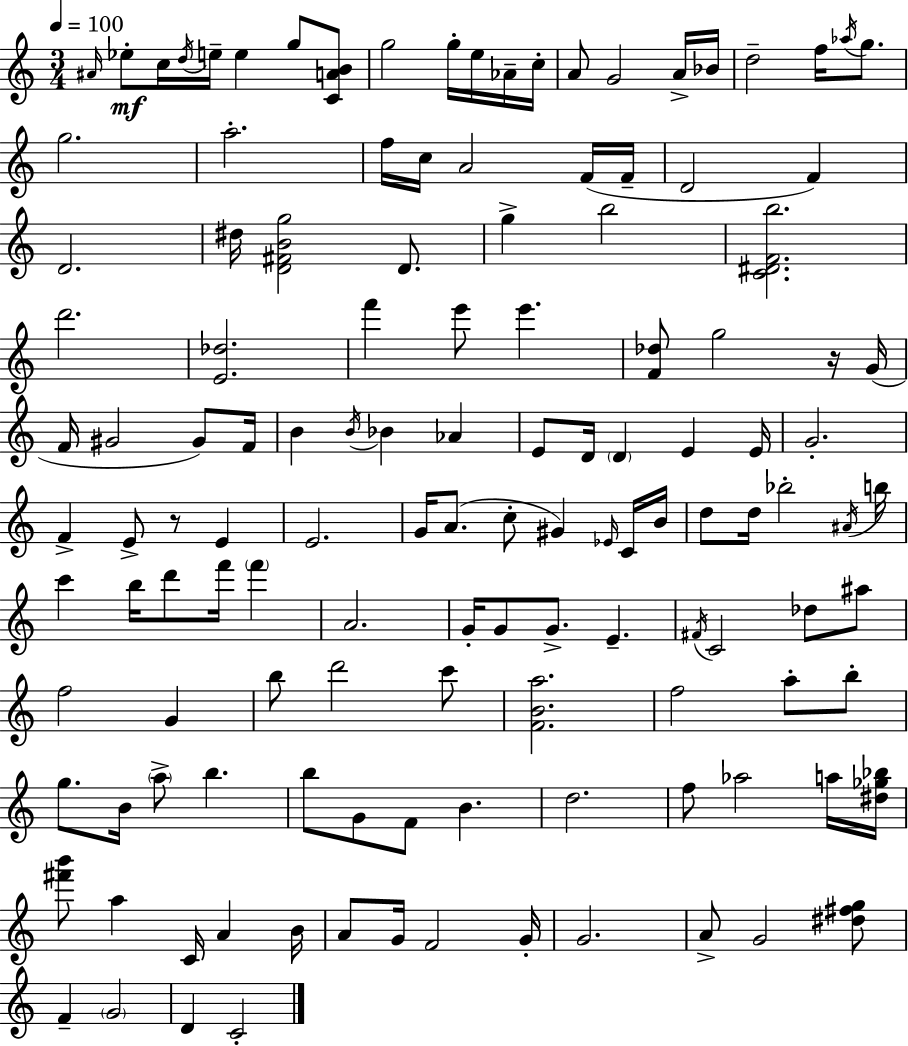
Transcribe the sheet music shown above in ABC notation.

X:1
T:
M:3/4
L:1/8
Q:1/4=100
K:Am
{^A/2} !mf!._e c/2 {/d/2} !tenuto!=e/2 =e2 g [C=AB] | g4 .g/2 e/2 !tenuto!_A/2 .c/2 | A G4 !accent!A/2 _B/2 | !tenuto!d4 f/2 {/_a/2} g3/2 |
g6 | .a6 | f/2 c/2 A4 (F/2 !tenuto!F/2 | D4 F2) |
D6 | ^d/2 [=D^FBg]4 =D3/2 | !accent!g2 b4 | [C^DFb]6 |
d'6 | [E_d]6 | f'2 e' e'3 | [F_d] g4 z/2 (G/2 |
F/2 ^G4 ^G) F/2 | B2 {/B/2} _B2 _A2 | E D/2 D2 E2 E/2 | .G6 |
!accent!F2 !accent!E z E2 | E6 | G/2 (A3/2 .c ^G2) {_E/2} C/2 B/2 | d d/2 ._b4 {/^A/2} =b/2 |
c'2 b/2 d' f'/2 f'2 | A6 | .G/2 G !accent!G3/2 !tenuto!E3 | {/^F/2} C4 _d ^a |
f4 G2 | b d'4 c' | [FBa]6 | f4 .a .b |
g3/2 B/2 !accent!a b3 | b G F B3 | d6 | f _a4 =a/2 [^d_g_b]/2 |
[^f'b'] a2 C/2 A2 B/2 | A G/2 F4 .G/2 | G6 | !accent!A G4 [^d^fg] |
!tenuto!F2 G4 | D2 .C4 |]